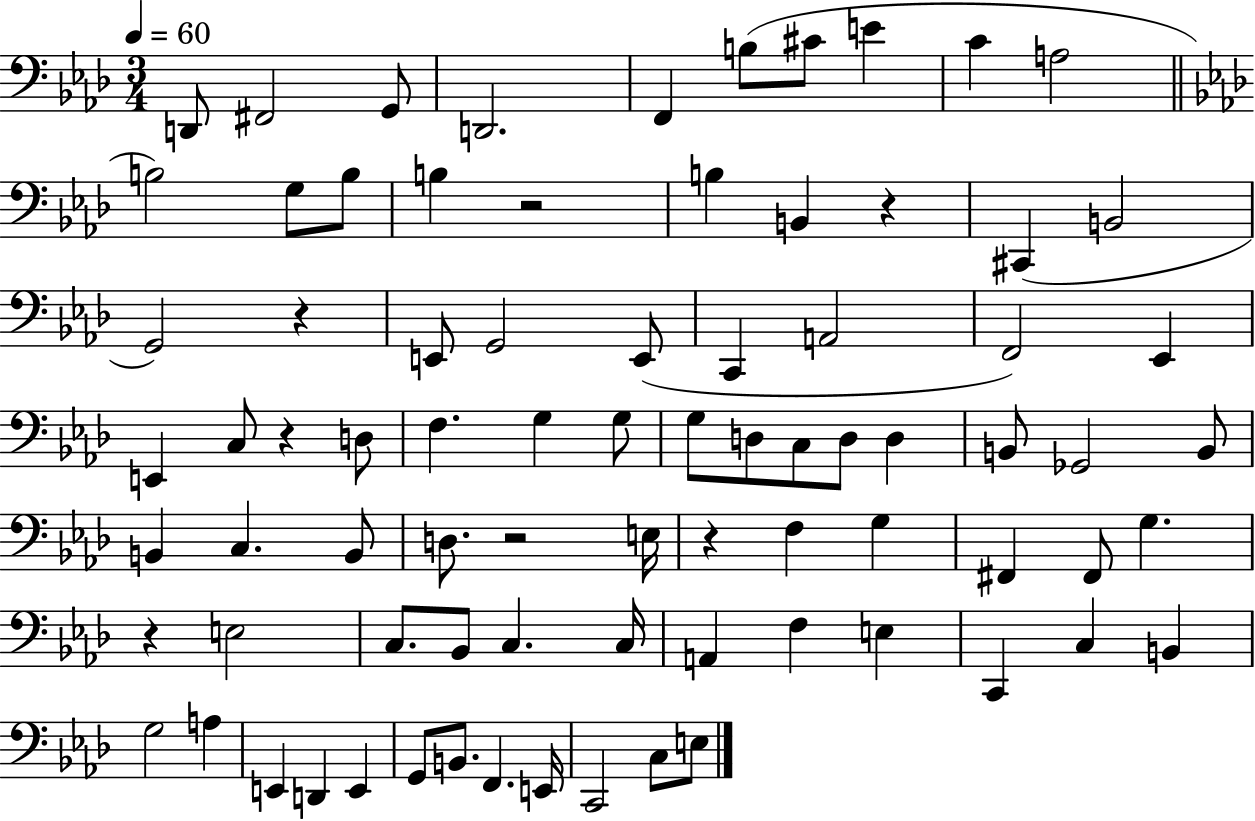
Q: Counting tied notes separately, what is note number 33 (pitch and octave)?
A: G3